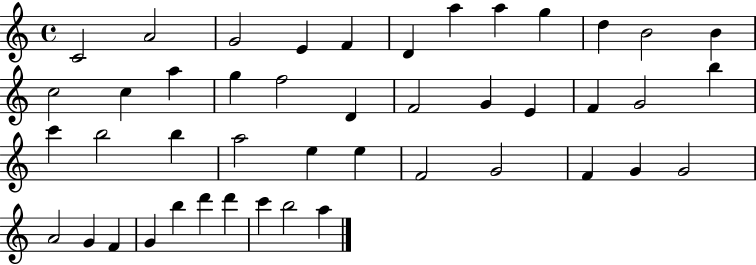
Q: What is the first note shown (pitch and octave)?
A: C4